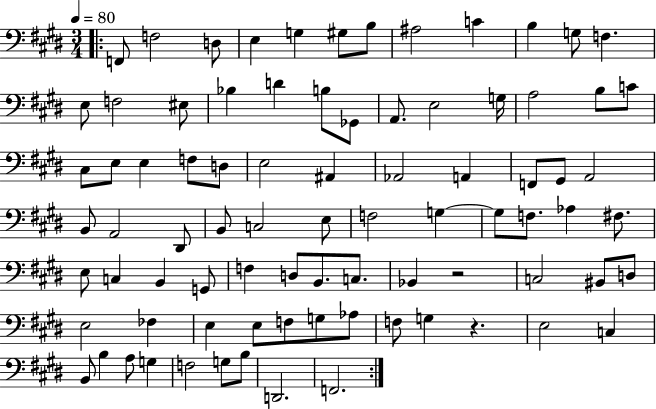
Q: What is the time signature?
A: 3/4